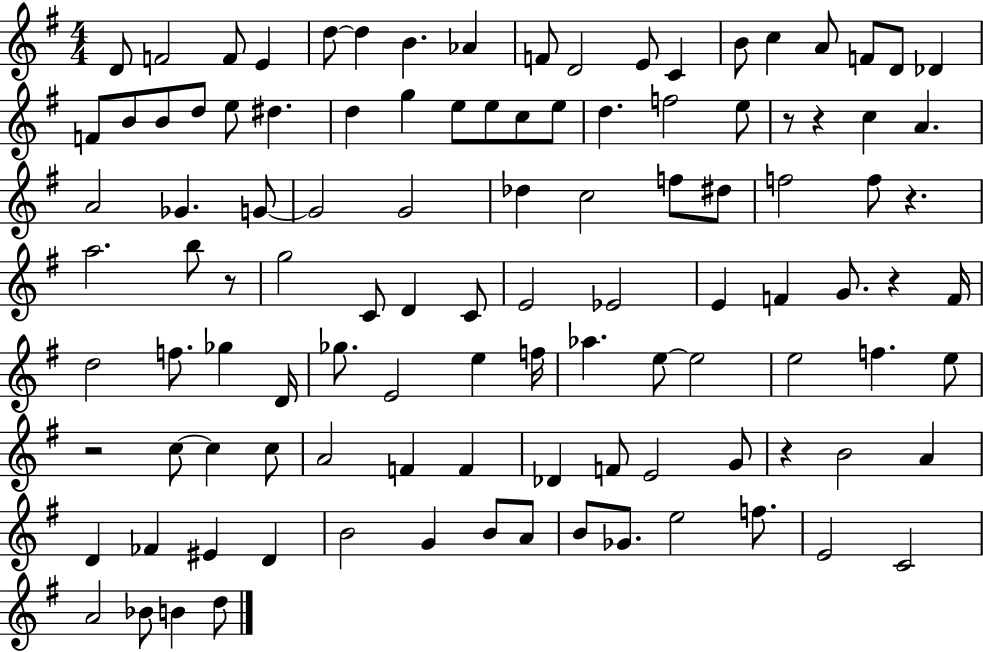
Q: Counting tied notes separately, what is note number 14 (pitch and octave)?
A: C5